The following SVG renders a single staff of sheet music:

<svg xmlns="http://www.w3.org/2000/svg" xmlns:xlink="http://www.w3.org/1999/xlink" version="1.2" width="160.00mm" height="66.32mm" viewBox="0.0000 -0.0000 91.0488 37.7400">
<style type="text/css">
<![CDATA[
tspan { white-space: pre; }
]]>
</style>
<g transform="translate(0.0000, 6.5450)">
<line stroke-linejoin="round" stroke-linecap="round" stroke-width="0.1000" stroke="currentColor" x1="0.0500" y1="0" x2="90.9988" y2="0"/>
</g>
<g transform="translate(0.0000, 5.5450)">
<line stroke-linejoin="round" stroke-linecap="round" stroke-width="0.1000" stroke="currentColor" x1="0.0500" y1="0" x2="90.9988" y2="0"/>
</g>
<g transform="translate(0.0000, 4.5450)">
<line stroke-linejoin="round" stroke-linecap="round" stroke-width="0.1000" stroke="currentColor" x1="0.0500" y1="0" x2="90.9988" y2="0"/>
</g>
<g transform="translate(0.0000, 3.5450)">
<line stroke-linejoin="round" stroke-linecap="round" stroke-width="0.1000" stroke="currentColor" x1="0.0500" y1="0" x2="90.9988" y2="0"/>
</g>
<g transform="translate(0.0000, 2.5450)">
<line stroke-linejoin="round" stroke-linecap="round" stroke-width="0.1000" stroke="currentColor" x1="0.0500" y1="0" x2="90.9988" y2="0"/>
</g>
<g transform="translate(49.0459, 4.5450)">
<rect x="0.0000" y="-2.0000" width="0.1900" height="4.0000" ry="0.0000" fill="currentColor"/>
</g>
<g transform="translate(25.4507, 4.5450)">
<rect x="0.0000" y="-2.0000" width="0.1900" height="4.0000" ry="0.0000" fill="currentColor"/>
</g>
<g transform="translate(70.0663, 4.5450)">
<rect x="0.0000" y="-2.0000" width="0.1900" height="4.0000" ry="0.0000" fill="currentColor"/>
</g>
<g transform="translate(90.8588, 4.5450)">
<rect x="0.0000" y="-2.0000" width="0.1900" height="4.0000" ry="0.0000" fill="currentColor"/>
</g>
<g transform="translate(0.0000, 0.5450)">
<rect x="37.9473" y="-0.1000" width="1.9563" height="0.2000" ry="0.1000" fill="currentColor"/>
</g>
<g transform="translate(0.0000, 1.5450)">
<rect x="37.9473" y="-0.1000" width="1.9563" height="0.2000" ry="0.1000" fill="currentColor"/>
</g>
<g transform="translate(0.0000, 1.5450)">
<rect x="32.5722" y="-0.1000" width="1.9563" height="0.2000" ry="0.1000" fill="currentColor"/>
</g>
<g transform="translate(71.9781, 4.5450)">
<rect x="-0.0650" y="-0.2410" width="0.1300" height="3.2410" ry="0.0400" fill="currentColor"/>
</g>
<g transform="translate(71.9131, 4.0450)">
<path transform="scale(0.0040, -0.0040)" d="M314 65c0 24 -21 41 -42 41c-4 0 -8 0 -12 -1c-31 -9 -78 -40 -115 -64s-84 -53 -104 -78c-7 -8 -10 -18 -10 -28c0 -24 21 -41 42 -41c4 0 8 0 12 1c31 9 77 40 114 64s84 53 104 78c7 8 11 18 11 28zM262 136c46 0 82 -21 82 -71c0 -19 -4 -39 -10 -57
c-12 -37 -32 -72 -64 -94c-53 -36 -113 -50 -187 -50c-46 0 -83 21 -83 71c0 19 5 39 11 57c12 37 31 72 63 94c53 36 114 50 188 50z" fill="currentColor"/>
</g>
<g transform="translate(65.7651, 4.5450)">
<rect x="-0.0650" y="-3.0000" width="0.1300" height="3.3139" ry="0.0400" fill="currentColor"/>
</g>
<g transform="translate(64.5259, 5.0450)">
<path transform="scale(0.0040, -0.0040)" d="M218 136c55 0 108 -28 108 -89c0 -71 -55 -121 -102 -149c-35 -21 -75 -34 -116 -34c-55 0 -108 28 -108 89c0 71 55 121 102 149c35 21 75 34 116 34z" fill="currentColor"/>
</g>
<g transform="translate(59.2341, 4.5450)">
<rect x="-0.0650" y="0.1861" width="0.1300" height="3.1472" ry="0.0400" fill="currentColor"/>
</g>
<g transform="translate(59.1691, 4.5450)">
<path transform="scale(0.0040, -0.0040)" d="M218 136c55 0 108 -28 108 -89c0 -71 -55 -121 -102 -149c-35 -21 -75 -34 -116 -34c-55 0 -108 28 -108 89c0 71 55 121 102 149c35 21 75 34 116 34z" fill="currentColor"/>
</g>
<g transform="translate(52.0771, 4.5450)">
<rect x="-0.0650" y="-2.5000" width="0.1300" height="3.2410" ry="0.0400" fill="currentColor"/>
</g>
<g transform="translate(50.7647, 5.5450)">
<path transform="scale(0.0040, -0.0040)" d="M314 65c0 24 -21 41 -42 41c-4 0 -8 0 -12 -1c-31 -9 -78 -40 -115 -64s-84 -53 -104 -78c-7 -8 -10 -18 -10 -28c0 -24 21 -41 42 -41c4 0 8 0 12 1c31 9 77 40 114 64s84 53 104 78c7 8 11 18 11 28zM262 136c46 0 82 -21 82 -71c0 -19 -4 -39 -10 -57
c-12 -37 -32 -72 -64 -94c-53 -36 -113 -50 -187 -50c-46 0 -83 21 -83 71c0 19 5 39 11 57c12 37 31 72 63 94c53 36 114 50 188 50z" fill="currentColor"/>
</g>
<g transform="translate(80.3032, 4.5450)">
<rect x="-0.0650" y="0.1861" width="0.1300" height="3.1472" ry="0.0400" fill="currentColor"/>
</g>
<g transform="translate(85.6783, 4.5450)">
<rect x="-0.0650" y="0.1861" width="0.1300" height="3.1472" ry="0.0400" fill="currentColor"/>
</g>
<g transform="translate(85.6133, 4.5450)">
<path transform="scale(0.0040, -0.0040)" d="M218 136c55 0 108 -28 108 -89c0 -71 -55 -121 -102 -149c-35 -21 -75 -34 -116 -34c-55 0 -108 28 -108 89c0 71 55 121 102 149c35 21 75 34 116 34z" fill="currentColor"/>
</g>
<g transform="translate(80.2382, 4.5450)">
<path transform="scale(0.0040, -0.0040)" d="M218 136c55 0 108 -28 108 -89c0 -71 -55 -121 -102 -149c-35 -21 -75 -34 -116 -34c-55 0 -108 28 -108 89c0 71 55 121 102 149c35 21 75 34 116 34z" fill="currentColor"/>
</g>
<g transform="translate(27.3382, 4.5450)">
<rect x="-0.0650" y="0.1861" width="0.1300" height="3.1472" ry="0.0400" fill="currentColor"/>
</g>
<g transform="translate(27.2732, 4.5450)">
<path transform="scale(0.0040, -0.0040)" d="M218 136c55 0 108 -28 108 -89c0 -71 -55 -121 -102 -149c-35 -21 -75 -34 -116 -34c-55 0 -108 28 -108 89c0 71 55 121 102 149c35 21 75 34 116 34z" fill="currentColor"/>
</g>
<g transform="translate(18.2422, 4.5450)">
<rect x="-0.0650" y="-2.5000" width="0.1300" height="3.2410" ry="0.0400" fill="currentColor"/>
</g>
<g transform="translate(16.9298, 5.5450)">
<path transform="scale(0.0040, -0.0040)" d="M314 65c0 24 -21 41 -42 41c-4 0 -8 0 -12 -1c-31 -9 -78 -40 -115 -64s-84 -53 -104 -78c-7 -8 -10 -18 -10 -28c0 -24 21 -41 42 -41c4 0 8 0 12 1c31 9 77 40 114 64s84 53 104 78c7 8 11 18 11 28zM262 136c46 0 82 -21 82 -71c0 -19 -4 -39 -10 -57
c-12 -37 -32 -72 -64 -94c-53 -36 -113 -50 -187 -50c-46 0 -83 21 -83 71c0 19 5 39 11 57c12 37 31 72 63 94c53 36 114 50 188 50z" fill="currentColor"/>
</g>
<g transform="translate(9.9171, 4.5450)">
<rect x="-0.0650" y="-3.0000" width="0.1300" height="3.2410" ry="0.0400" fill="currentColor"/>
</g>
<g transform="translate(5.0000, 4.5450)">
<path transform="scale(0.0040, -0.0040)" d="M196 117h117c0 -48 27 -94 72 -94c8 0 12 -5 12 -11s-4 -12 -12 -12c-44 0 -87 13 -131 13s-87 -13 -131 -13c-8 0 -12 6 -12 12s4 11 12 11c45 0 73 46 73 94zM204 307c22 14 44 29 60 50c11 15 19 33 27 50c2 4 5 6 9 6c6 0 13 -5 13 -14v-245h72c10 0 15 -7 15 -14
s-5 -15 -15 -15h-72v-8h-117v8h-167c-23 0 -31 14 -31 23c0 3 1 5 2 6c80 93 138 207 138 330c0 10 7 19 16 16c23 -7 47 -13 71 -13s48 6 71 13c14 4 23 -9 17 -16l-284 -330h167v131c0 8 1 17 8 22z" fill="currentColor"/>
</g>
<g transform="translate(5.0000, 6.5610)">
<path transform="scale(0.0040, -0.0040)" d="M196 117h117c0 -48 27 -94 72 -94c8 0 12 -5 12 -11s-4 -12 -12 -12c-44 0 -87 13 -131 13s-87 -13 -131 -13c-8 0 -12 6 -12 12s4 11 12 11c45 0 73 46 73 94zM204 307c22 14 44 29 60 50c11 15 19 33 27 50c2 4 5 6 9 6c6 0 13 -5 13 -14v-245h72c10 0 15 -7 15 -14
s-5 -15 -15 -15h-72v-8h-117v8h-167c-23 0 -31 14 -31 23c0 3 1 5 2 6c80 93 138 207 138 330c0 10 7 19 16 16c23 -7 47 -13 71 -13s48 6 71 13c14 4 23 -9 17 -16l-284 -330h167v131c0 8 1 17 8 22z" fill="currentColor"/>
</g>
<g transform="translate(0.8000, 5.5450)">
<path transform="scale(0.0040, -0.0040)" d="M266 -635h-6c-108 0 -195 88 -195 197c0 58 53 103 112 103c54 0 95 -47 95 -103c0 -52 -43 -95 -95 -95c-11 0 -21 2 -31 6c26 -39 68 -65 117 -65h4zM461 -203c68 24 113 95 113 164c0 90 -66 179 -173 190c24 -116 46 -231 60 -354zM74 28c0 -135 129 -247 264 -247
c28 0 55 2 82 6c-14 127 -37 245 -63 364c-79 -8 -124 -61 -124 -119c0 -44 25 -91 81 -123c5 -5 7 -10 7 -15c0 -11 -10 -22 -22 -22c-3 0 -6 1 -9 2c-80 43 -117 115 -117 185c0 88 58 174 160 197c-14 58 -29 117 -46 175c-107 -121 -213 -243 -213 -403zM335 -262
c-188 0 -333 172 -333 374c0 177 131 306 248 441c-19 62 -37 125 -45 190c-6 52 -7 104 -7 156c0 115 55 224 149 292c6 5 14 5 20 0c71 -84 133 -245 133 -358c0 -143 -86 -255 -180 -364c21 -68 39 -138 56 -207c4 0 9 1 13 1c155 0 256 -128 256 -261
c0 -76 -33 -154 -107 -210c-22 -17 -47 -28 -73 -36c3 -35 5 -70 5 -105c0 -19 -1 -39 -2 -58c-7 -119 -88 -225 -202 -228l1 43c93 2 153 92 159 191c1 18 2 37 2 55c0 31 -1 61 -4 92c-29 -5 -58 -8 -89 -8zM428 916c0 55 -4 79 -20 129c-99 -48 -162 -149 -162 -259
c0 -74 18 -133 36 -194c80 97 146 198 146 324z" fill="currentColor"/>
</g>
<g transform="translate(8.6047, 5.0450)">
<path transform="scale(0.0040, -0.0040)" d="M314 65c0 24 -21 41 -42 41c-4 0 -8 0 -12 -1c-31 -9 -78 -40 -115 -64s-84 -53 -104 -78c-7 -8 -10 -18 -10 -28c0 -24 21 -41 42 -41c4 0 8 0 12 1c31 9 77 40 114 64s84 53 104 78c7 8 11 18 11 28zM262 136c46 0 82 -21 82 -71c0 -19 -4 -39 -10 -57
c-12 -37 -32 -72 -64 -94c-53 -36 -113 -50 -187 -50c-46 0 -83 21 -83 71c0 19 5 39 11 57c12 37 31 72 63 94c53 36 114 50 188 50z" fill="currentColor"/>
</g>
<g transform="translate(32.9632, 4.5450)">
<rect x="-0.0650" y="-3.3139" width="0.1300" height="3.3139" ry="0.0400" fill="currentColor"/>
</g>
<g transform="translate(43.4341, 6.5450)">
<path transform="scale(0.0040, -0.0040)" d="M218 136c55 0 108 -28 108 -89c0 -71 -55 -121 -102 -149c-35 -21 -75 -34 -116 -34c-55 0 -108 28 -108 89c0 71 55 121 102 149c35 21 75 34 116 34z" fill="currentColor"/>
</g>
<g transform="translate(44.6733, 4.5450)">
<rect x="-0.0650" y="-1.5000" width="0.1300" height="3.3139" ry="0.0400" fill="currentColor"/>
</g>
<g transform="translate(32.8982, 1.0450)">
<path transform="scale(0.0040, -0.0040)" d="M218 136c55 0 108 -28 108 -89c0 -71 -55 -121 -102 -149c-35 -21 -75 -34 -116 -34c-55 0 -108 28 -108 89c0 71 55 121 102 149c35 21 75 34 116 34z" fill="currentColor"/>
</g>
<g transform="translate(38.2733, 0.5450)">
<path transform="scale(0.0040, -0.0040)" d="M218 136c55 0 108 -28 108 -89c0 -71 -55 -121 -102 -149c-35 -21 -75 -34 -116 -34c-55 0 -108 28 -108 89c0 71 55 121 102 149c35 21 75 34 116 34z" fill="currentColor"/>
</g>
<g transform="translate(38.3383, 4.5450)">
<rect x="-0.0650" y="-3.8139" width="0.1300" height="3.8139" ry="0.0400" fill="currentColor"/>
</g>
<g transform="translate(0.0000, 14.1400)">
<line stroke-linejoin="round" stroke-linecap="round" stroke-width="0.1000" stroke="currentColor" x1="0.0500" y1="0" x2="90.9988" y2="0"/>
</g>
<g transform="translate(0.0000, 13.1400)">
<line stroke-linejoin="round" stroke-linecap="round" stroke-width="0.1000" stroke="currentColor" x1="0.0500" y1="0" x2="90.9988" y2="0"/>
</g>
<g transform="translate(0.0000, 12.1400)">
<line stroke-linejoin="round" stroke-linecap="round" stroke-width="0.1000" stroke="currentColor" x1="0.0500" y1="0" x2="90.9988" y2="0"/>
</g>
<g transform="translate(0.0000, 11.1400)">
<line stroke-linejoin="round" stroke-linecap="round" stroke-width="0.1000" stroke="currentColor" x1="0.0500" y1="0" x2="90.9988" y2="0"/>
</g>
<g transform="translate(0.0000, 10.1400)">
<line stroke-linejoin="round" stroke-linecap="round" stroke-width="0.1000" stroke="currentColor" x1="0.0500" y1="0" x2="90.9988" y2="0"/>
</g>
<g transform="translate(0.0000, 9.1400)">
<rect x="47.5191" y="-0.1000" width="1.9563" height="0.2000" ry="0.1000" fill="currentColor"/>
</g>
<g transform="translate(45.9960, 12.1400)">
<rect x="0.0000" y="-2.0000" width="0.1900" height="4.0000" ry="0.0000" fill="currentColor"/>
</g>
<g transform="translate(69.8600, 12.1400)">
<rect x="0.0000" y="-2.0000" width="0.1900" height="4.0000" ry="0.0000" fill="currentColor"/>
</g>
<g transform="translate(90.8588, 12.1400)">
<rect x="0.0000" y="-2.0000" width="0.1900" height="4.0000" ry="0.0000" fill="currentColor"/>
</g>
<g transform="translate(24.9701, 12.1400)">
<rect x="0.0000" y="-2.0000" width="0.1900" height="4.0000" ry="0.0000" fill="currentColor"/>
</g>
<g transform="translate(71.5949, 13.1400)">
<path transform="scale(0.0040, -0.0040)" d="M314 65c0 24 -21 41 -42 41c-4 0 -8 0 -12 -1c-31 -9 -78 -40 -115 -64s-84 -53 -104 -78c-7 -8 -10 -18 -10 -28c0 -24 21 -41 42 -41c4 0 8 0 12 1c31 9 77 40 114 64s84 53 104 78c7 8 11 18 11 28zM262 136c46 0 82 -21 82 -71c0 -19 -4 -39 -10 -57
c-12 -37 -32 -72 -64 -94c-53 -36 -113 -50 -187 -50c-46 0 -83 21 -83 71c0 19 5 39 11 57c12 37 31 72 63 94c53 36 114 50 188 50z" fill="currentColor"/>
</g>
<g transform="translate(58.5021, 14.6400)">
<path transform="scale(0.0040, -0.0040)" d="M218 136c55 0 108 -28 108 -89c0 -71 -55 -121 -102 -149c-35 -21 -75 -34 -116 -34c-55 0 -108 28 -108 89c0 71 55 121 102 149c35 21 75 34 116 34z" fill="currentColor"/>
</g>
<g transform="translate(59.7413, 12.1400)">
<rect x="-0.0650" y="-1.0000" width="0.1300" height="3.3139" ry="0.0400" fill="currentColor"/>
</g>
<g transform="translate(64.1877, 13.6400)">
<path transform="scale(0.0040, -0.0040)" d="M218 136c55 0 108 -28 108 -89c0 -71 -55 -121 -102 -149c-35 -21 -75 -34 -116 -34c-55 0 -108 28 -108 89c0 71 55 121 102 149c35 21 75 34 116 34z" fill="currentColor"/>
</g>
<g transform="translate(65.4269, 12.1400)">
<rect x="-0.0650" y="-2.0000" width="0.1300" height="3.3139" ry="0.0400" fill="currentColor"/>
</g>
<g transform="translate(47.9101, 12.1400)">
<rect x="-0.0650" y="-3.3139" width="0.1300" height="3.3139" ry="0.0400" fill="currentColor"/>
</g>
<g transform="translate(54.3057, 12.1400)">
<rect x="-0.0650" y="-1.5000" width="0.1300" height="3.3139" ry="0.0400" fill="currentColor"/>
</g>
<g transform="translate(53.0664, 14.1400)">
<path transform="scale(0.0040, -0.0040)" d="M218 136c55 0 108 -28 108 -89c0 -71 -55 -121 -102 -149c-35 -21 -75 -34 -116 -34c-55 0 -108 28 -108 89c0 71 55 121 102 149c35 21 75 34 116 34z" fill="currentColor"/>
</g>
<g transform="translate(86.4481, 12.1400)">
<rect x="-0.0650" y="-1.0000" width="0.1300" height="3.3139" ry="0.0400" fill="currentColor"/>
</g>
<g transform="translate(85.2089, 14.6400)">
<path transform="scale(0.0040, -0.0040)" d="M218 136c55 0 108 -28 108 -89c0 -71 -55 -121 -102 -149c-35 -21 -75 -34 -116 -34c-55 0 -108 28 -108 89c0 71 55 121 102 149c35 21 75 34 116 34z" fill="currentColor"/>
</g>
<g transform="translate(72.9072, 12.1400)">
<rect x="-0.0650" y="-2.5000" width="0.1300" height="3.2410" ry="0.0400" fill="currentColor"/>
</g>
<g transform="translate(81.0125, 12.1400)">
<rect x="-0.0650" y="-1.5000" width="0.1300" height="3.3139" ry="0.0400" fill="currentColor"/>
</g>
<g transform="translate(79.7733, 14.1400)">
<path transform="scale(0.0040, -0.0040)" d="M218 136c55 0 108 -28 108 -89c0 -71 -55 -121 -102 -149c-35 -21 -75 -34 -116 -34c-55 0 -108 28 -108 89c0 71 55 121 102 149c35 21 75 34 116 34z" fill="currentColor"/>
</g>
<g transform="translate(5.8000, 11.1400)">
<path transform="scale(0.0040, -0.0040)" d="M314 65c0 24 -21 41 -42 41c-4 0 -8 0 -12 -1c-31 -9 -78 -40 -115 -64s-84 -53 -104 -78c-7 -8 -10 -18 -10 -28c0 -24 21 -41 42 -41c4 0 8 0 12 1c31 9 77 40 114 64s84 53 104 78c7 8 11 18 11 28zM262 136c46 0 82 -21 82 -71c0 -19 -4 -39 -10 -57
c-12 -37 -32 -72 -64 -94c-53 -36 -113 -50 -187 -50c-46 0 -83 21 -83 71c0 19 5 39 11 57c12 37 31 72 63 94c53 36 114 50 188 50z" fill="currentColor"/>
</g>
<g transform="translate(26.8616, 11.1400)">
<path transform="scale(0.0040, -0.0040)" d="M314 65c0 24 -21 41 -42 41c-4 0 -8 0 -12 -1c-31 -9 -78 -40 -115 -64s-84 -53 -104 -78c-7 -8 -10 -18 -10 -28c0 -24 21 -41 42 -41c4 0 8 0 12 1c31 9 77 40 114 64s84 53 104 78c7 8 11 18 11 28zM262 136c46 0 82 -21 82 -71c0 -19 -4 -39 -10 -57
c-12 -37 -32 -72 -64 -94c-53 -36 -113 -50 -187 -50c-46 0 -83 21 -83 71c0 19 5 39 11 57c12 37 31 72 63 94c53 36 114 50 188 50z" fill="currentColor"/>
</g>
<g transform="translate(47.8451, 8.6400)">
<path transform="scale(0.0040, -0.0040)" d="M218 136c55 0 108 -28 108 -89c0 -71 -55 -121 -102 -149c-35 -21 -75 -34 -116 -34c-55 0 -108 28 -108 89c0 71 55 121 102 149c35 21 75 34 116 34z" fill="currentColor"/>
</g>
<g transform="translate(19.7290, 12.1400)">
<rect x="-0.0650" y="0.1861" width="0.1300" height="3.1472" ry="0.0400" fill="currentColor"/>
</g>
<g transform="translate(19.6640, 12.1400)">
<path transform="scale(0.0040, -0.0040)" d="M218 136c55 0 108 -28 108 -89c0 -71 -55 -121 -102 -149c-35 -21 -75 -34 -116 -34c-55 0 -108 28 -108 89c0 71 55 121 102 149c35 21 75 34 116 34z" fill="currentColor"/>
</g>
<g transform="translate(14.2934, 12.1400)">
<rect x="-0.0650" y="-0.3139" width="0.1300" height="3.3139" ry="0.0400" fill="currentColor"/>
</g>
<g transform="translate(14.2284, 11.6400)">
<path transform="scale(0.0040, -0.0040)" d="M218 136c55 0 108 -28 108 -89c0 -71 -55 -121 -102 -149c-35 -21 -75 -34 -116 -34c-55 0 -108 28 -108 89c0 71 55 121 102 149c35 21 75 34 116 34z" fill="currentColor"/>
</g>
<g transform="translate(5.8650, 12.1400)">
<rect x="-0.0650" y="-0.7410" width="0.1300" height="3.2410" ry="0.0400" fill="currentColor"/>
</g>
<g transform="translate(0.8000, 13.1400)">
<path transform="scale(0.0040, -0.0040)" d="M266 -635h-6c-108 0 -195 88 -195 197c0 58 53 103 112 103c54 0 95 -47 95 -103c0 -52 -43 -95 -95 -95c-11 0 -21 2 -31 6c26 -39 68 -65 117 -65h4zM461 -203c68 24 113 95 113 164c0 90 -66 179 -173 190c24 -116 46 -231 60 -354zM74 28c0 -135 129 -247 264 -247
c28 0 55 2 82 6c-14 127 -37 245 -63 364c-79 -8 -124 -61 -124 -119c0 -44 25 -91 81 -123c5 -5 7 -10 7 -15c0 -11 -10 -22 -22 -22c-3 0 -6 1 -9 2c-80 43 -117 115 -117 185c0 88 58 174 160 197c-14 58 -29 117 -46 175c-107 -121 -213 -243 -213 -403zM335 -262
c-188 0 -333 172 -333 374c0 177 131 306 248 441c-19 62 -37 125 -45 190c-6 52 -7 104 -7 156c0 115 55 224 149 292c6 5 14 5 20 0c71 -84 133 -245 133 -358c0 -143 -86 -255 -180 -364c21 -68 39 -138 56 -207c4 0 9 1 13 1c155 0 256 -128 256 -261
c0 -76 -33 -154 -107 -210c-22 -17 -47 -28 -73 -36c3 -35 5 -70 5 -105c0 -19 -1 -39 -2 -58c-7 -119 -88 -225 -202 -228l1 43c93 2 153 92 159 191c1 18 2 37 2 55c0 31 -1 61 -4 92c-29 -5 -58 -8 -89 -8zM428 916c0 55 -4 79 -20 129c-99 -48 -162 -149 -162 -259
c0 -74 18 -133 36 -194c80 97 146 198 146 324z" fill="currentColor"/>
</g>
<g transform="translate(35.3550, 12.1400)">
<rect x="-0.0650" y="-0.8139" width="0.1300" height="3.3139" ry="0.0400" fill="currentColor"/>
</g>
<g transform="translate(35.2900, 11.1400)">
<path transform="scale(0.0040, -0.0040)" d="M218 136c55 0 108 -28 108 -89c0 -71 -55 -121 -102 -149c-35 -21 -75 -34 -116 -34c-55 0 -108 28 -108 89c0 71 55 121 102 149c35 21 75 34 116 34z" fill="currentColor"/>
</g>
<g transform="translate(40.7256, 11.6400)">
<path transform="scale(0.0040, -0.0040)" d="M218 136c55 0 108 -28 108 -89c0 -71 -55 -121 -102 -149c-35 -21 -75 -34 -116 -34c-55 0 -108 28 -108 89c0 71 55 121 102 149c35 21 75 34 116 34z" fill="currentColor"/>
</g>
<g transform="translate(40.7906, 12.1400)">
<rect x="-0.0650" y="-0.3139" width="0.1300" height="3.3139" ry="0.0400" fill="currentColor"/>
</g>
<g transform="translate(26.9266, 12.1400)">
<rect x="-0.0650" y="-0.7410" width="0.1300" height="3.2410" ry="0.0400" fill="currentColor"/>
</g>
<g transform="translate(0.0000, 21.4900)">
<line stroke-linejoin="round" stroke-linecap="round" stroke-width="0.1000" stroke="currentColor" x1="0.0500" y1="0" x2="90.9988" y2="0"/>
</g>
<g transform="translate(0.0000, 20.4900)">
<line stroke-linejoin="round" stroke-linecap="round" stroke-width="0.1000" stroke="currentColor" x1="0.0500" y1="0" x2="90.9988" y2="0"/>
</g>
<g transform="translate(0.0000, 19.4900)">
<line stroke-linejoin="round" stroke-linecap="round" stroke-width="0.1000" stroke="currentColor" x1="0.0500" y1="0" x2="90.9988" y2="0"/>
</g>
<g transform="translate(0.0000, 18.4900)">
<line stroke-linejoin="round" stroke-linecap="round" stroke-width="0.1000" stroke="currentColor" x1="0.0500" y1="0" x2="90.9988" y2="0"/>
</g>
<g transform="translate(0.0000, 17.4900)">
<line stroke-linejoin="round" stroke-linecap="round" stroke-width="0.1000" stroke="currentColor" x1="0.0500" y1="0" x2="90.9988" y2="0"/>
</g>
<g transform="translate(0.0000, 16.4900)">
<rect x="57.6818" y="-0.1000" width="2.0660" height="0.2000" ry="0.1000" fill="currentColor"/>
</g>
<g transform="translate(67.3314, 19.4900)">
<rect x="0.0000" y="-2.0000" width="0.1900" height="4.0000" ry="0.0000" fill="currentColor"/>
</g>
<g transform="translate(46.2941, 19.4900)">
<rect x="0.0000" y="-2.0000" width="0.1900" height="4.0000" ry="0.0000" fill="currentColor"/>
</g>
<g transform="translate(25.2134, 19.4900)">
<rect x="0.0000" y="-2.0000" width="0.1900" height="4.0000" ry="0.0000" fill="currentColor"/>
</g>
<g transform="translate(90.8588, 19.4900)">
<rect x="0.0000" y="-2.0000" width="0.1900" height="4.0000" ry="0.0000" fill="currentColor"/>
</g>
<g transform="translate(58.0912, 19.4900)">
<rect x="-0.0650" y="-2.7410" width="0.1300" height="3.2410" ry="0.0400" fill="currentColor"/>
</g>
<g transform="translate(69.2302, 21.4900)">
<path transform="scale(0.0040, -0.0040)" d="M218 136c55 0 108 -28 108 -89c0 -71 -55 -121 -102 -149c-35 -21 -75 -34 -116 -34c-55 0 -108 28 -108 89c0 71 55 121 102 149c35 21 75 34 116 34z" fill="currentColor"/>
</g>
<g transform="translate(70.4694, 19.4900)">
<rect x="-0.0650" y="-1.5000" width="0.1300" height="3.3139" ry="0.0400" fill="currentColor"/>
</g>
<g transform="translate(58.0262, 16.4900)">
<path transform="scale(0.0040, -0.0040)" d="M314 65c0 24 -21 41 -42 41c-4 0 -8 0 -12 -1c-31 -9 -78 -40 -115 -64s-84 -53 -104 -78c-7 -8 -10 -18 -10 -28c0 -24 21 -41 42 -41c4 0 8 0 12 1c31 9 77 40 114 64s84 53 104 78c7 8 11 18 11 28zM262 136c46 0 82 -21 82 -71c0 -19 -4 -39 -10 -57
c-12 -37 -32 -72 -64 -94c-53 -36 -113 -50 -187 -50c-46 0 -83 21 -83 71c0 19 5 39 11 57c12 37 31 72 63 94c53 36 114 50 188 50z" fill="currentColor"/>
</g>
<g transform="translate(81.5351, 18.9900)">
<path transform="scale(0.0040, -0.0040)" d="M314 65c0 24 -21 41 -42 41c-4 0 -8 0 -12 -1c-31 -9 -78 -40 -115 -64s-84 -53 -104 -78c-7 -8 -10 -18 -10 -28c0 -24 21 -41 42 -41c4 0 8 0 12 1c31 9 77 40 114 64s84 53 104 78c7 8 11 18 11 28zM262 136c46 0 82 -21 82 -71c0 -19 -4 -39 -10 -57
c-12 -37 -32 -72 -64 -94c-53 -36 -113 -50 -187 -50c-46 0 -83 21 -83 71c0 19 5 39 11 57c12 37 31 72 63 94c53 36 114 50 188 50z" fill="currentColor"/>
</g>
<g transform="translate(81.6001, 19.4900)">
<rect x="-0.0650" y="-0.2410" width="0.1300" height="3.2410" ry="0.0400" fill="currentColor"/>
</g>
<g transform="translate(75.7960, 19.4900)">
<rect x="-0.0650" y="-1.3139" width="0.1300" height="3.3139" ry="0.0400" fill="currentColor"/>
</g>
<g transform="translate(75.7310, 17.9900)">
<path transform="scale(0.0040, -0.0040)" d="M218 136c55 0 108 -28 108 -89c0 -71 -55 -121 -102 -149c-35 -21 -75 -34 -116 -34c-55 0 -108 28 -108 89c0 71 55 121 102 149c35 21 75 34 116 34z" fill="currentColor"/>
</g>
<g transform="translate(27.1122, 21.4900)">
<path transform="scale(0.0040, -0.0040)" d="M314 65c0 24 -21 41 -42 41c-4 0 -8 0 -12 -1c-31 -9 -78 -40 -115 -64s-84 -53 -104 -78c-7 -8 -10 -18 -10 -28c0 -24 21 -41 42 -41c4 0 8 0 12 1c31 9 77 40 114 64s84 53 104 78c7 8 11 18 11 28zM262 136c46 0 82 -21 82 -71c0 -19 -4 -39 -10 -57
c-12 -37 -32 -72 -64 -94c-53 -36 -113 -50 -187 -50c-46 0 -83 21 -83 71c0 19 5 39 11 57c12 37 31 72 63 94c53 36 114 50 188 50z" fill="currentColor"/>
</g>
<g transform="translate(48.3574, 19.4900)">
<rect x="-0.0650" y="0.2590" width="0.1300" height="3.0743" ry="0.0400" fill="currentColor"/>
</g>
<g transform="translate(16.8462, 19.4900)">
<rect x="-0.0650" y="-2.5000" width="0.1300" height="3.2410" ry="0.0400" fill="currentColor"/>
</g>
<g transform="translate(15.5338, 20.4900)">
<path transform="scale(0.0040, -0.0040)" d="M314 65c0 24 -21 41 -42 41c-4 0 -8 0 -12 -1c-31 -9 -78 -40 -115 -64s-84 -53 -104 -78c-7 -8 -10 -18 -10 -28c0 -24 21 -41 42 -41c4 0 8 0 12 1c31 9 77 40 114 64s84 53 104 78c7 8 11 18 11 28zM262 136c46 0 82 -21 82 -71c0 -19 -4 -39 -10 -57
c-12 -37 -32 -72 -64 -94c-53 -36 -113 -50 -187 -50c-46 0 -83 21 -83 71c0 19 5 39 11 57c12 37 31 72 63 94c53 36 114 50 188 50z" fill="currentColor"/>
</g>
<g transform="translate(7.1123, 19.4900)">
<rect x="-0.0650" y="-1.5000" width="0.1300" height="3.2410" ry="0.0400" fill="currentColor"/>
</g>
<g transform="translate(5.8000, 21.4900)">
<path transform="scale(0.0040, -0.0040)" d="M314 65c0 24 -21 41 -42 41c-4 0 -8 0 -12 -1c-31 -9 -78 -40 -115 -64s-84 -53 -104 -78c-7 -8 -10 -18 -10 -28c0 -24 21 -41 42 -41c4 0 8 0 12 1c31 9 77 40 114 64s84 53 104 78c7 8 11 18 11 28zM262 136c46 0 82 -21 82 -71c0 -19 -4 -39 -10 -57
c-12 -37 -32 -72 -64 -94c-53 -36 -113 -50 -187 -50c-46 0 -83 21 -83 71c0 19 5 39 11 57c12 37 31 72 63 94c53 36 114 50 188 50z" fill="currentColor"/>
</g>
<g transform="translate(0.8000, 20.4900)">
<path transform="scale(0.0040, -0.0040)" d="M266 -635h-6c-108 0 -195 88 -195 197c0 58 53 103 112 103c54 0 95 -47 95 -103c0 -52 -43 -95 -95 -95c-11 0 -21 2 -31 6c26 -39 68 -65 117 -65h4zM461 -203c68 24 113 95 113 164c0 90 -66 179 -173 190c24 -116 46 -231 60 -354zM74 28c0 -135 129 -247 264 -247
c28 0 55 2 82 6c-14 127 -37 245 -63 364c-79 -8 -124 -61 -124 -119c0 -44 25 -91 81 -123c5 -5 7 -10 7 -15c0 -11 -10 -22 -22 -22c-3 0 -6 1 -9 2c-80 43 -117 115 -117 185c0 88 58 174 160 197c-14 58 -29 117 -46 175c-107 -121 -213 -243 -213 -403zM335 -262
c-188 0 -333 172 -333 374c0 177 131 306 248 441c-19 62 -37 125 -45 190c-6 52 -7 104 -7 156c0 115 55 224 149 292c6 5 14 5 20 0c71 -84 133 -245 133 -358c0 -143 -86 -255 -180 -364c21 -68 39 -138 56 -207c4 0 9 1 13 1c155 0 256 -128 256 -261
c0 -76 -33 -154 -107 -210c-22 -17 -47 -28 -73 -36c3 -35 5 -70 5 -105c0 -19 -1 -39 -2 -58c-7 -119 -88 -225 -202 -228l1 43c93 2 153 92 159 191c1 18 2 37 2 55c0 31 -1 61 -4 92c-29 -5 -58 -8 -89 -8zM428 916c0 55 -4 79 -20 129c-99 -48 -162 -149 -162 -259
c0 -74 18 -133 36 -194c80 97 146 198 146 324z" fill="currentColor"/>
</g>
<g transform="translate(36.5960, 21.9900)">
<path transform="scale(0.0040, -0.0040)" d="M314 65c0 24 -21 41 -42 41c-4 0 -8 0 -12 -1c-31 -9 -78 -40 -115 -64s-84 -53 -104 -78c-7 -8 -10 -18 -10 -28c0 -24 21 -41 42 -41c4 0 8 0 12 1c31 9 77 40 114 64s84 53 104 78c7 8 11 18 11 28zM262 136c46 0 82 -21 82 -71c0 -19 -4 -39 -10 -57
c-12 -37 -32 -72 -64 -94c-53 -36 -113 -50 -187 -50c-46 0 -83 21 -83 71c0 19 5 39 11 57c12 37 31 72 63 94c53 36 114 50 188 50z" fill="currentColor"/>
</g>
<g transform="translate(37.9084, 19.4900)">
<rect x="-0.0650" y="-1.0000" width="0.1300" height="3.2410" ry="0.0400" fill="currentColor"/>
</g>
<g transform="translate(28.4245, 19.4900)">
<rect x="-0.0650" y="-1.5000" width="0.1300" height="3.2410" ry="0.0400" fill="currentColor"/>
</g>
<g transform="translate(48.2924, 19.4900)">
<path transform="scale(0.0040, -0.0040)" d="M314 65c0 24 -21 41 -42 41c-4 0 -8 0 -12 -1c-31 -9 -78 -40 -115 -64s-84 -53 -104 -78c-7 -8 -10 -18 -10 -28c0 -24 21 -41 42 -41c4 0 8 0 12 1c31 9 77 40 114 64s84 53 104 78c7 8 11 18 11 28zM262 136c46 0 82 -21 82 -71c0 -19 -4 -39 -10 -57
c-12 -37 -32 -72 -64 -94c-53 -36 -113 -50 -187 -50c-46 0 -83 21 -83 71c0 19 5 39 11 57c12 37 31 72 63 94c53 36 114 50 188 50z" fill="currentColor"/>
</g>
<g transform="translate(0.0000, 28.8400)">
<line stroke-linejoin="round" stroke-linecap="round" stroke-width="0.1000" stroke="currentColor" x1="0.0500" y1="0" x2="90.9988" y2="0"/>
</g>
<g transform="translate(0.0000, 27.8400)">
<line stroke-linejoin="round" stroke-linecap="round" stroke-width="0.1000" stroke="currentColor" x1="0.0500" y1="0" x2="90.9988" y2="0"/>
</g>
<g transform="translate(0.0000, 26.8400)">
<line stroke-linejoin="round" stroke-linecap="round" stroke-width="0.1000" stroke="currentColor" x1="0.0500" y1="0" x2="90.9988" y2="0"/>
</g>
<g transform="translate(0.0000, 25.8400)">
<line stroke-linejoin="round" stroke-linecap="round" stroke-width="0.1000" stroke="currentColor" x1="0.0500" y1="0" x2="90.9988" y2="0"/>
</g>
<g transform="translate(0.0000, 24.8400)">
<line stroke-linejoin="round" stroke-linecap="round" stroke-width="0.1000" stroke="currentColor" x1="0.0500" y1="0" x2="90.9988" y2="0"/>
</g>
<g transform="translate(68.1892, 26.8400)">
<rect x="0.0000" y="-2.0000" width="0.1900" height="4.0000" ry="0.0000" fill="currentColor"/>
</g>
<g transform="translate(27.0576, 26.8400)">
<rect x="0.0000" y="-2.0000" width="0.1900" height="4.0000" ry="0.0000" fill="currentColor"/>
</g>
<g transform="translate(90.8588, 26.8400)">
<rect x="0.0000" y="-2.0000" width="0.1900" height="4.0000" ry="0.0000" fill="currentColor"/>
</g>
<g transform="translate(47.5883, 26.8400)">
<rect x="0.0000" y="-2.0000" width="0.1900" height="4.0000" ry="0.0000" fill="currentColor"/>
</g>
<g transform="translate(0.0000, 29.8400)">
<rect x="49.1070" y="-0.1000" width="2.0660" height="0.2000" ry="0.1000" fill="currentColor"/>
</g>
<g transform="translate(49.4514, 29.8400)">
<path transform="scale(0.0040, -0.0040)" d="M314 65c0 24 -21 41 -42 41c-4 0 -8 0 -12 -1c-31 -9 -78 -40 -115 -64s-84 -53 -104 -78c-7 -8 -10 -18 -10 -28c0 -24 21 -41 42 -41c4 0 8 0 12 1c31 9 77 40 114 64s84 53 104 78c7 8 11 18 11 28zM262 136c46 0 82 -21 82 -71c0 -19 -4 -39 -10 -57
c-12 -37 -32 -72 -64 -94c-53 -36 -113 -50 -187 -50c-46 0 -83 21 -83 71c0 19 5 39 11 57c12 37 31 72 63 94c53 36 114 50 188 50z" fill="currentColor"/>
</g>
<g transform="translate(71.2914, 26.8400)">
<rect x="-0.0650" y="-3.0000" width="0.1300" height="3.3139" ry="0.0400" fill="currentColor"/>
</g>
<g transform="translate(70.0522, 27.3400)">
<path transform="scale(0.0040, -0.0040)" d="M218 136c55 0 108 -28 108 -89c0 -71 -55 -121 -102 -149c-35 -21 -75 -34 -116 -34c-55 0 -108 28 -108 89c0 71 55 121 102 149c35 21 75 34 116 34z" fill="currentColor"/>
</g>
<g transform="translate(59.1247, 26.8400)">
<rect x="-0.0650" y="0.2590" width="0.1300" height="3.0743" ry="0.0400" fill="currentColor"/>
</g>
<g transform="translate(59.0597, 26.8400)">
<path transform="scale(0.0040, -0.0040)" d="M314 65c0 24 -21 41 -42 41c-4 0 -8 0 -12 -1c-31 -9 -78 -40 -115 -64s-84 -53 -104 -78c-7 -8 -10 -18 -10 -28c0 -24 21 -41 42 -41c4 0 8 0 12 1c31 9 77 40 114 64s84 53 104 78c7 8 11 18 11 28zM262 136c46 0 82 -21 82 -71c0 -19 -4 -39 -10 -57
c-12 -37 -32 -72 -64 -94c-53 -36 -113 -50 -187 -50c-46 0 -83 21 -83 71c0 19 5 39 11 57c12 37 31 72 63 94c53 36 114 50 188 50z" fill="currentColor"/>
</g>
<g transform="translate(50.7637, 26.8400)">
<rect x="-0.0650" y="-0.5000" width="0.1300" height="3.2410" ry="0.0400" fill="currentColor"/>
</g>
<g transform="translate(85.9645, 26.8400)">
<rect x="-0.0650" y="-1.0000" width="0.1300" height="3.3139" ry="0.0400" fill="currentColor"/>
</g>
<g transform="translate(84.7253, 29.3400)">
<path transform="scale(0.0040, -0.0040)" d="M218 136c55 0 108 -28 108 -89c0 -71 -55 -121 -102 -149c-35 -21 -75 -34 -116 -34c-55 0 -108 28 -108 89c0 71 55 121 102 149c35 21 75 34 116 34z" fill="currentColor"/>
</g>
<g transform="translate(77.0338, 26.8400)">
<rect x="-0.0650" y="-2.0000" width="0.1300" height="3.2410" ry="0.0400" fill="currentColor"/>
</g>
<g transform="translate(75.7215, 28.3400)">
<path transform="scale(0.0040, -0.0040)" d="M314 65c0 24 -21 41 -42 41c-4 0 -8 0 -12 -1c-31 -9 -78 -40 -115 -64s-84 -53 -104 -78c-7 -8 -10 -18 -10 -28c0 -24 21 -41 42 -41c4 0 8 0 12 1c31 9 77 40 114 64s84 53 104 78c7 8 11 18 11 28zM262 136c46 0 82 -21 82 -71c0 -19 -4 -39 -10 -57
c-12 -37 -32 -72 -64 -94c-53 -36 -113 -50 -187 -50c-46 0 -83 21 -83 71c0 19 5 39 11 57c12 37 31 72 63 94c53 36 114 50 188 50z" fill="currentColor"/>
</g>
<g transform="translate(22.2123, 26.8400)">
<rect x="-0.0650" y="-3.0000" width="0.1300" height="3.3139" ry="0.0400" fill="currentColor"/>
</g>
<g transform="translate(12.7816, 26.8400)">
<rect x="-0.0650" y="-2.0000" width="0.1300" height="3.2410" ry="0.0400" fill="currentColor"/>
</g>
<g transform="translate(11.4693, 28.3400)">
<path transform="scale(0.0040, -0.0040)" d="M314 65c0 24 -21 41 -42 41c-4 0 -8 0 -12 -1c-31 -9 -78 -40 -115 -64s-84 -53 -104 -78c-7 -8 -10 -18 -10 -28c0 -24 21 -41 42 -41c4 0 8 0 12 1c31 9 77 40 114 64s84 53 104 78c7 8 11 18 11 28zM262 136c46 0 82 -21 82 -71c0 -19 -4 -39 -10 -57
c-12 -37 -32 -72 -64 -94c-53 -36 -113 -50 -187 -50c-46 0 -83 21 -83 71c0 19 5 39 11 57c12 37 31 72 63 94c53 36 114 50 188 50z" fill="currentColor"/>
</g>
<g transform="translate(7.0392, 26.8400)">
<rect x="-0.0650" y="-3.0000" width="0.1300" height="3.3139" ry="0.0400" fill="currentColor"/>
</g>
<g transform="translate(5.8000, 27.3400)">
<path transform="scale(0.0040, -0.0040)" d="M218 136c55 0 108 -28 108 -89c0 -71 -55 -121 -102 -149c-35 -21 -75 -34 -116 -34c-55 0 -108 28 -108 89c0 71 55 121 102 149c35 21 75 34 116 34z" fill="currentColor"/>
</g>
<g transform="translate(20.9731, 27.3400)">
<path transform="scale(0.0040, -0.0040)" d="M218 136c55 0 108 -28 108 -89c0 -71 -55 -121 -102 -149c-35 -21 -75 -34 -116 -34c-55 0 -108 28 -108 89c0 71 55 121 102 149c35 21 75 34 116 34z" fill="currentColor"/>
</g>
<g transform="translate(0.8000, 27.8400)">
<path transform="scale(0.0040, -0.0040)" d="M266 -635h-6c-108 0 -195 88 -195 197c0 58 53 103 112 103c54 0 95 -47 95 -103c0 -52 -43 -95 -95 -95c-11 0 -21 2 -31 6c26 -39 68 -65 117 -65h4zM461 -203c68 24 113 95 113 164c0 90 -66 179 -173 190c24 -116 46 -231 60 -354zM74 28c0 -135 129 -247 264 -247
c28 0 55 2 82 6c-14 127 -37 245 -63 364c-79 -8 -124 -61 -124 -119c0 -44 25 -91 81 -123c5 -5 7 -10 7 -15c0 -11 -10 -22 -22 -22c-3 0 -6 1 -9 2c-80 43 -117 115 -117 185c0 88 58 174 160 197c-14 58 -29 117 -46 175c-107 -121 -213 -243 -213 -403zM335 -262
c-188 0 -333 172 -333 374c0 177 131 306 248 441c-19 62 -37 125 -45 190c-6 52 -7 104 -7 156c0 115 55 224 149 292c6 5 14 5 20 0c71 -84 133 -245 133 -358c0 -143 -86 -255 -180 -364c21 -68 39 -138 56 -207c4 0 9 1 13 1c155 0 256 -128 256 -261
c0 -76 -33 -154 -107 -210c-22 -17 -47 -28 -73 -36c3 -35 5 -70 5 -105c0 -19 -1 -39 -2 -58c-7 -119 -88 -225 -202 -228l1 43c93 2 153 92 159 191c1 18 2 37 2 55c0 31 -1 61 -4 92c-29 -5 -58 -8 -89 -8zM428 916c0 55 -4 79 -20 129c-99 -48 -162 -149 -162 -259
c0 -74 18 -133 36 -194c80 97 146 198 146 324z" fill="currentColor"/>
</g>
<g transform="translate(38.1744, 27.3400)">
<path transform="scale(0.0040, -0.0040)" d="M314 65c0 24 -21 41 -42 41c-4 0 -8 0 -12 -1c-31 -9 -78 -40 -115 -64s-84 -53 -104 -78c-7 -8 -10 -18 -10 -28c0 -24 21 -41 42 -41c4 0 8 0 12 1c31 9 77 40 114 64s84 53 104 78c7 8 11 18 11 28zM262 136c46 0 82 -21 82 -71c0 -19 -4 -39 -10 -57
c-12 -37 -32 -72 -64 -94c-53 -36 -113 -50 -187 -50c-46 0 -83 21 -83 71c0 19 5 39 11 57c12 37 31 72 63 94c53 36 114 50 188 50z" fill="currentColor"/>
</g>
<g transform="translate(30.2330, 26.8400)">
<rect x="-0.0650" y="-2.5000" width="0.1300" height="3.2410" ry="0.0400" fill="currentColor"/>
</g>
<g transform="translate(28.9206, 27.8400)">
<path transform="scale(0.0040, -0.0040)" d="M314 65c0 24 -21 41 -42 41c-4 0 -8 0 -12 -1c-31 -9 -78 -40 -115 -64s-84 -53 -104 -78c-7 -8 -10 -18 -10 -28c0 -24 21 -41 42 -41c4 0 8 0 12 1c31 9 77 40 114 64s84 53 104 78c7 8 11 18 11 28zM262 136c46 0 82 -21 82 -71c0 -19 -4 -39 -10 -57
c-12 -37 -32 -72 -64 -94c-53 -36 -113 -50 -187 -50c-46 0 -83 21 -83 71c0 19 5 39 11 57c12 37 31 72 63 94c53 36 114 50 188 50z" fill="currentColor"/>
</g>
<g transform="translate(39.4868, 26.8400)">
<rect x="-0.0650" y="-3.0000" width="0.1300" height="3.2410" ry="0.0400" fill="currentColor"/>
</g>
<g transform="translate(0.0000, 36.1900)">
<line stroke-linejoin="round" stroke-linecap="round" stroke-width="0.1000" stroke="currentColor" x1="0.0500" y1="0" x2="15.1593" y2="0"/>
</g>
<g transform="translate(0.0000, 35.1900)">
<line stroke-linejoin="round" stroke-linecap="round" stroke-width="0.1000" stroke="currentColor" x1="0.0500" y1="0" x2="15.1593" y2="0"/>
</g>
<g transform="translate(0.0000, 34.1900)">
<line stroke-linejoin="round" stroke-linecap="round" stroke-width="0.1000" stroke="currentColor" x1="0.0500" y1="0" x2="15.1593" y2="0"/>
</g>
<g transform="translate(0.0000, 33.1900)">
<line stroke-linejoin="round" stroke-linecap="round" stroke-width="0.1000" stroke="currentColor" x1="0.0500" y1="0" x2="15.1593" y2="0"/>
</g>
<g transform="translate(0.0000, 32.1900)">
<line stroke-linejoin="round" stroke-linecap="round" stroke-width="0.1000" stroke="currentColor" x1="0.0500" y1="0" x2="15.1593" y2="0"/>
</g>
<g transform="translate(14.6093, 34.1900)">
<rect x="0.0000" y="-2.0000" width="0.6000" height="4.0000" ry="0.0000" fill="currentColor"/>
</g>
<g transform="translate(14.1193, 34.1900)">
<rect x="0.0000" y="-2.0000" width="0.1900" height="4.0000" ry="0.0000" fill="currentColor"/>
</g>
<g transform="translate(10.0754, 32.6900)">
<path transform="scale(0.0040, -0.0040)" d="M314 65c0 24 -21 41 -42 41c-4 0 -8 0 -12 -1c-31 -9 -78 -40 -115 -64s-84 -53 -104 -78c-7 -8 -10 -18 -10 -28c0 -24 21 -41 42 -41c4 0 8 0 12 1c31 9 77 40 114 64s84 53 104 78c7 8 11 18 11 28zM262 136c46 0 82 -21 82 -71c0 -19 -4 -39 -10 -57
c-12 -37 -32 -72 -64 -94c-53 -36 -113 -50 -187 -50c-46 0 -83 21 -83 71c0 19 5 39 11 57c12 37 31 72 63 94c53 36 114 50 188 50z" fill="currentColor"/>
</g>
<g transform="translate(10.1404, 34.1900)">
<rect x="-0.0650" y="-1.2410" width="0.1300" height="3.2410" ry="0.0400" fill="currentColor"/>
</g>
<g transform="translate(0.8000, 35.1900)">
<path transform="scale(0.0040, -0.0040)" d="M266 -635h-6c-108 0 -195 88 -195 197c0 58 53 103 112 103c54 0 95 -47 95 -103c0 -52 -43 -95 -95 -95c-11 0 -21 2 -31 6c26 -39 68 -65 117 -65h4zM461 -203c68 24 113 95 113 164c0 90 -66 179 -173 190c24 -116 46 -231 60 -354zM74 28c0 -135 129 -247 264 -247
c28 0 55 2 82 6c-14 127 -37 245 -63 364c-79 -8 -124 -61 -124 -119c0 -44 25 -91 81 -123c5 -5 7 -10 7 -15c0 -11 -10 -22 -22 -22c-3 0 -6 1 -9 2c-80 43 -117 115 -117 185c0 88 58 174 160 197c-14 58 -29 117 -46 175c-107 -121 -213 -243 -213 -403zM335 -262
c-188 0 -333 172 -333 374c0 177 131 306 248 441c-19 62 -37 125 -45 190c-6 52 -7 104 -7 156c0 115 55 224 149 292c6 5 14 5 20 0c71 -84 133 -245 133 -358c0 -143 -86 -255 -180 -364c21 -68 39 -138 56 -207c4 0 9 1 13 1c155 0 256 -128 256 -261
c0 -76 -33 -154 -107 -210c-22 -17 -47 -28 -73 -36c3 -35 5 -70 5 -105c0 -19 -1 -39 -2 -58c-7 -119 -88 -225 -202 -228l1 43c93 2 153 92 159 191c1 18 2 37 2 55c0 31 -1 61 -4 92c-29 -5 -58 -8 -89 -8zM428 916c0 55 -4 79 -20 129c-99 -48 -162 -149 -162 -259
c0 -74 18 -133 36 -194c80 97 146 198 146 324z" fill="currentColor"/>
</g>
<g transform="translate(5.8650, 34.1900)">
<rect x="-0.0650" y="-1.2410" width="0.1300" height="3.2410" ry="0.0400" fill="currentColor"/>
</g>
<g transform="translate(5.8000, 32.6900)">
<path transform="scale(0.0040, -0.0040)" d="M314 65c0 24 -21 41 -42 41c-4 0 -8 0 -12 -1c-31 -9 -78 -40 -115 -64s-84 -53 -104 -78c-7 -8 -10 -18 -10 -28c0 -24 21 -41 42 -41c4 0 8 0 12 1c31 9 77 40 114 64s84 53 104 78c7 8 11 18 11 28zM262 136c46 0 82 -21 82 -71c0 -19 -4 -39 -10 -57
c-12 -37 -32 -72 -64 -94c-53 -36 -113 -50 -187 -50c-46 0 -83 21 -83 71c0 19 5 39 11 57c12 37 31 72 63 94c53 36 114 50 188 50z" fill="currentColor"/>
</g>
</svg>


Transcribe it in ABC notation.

X:1
T:
M:4/4
L:1/8
K:C
A4 G4 | B2 b2 c'2 E2 | G4 B2 A2 | c4 B2 B2 |
d4 c2 B2 | d4 d2 c2 | b2 E2 D2 F2 | G4 E2 D2 |
E4 G4 | E4 D4 | B4 a4 | E2 e2 c4 |
A2 F4 A2 | G4 A4 | C4 B4 | A2 F4 D2 |
e4 e4 |]